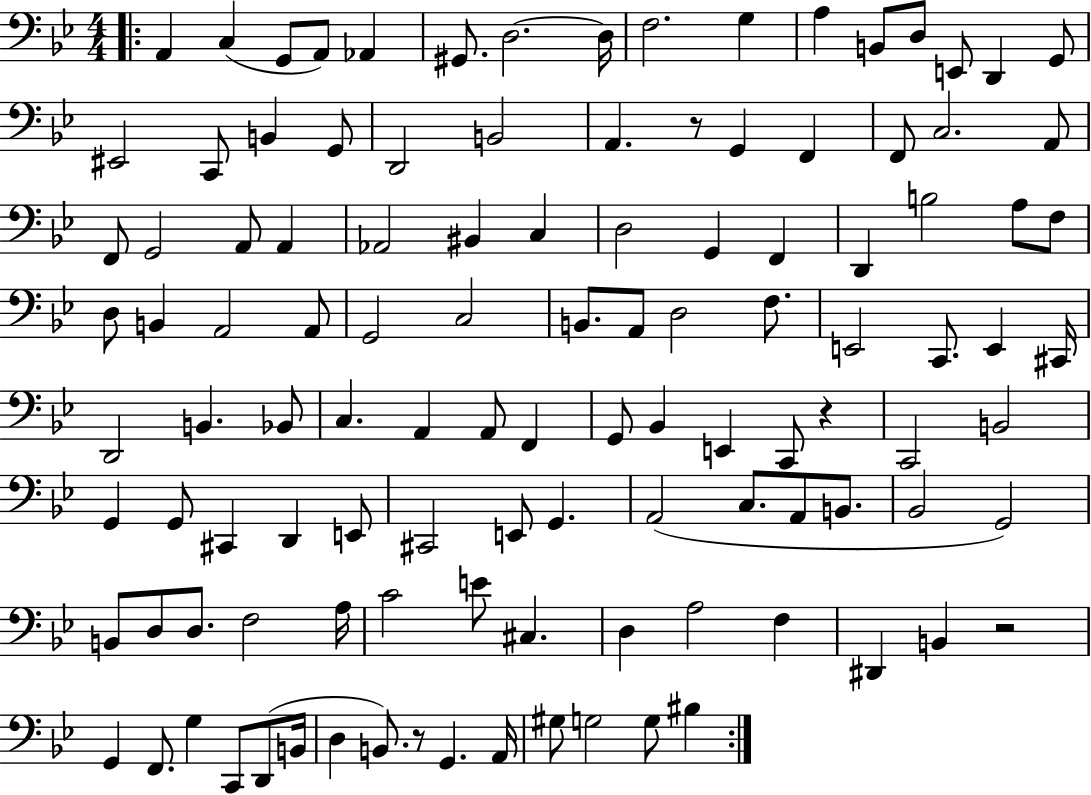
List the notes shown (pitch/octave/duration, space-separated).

A2/q C3/q G2/e A2/e Ab2/q G#2/e. D3/h. D3/s F3/h. G3/q A3/q B2/e D3/e E2/e D2/q G2/e E#2/h C2/e B2/q G2/e D2/h B2/h A2/q. R/e G2/q F2/q F2/e C3/h. A2/e F2/e G2/h A2/e A2/q Ab2/h B#2/q C3/q D3/h G2/q F2/q D2/q B3/h A3/e F3/e D3/e B2/q A2/h A2/e G2/h C3/h B2/e. A2/e D3/h F3/e. E2/h C2/e. E2/q C#2/s D2/h B2/q. Bb2/e C3/q. A2/q A2/e F2/q G2/e Bb2/q E2/q C2/e R/q C2/h B2/h G2/q G2/e C#2/q D2/q E2/e C#2/h E2/e G2/q. A2/h C3/e. A2/e B2/e. Bb2/h G2/h B2/e D3/e D3/e. F3/h A3/s C4/h E4/e C#3/q. D3/q A3/h F3/q D#2/q B2/q R/h G2/q F2/e. G3/q C2/e D2/e B2/s D3/q B2/e. R/e G2/q. A2/s G#3/e G3/h G3/e B#3/q